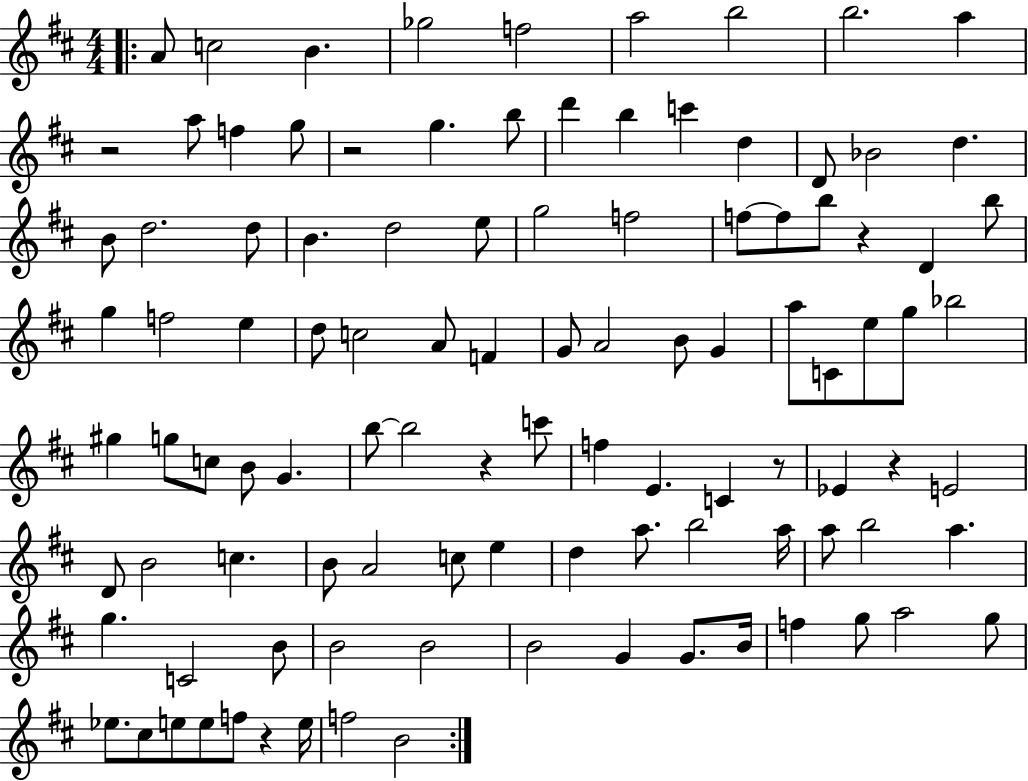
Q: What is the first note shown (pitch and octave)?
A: A4